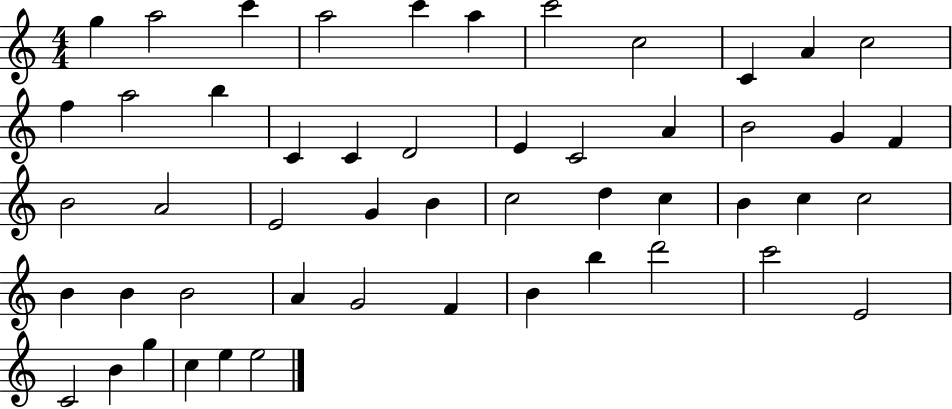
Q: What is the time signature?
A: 4/4